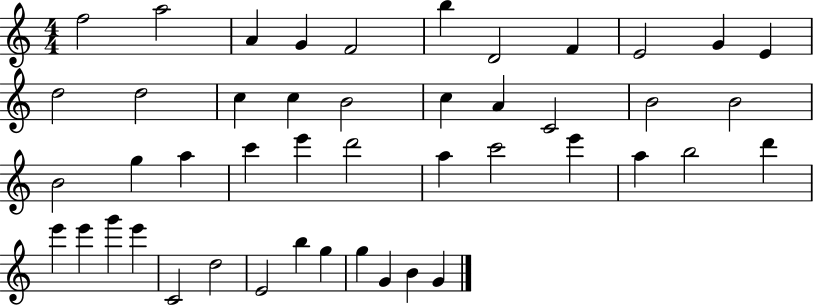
F5/h A5/h A4/q G4/q F4/h B5/q D4/h F4/q E4/h G4/q E4/q D5/h D5/h C5/q C5/q B4/h C5/q A4/q C4/h B4/h B4/h B4/h G5/q A5/q C6/q E6/q D6/h A5/q C6/h E6/q A5/q B5/h D6/q E6/q E6/q G6/q E6/q C4/h D5/h E4/h B5/q G5/q G5/q G4/q B4/q G4/q